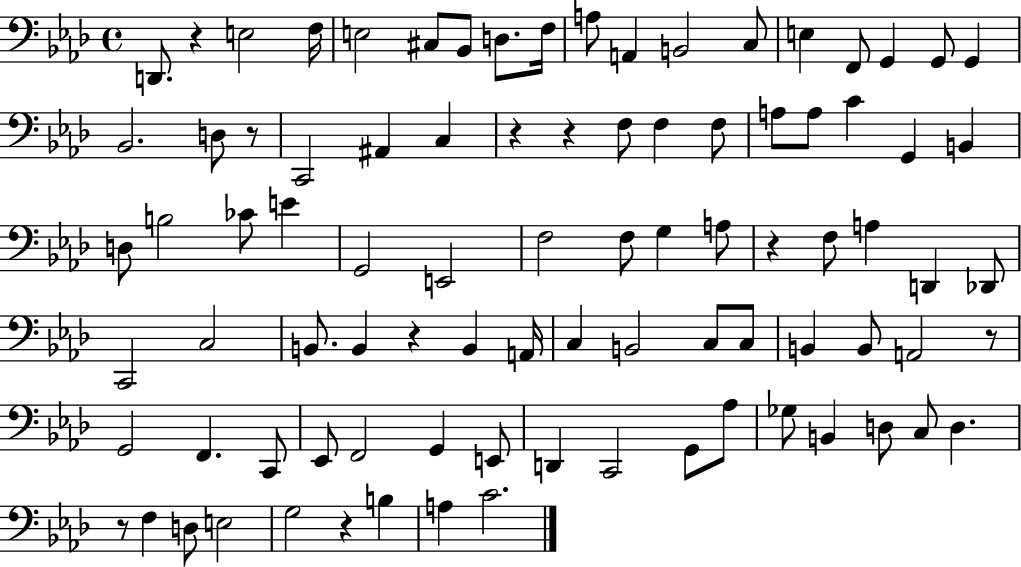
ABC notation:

X:1
T:
M:C
L:1/8
K:Ab clef=bass
=D,,3/2 z2 =E,4 F,/2 | =E,4 ^C, B,, =D,3/2 F,/2 | =A, =A,,2 =B,,4 C, | =E,2 F,, G,,2 G,, G,,2 |
B,,6 =D, z | C,,4 ^A,,2 C,2 | z2 z2 F, F,2 F, | =A, =A, C2 G,,2 =B,,2 |
=D, =B,4 _C =E2 | G,,4 =E,,4 | F,4 F, G,2 =A, | z2 F, =A,2 =D,,2 _D,, |
C,,4 C,4 | =B,,3/2 =B,,2 z2 =B,,2 =A,,/2 | C,2 =B,,4 C, C, | =B,,2 =B,, =A,,4 z |
G,,4 F,,3 C,, | E,, F,,4 G,,2 =E,, | =D,,2 C,,4 G,, A, | _G, =B,,2 =D, C, =D,3 |
z F,2 =D, =E,4 | G,4 z2 =B,2 | =A,2 C6 |]